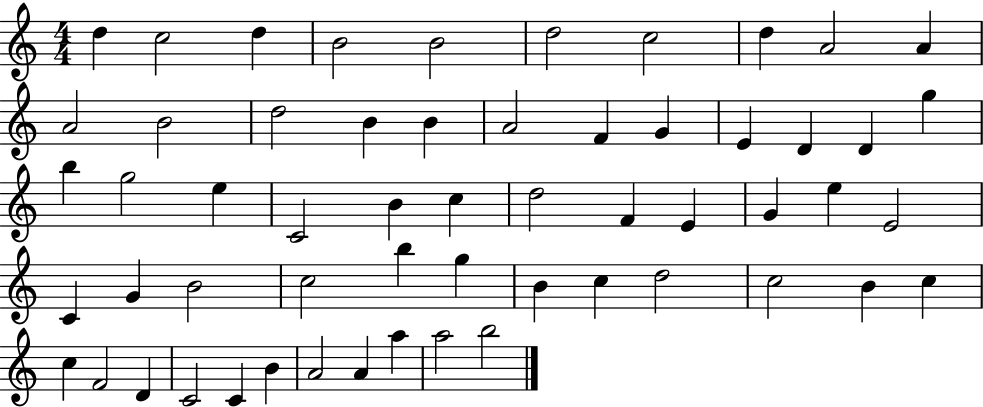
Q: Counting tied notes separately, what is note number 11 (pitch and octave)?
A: A4